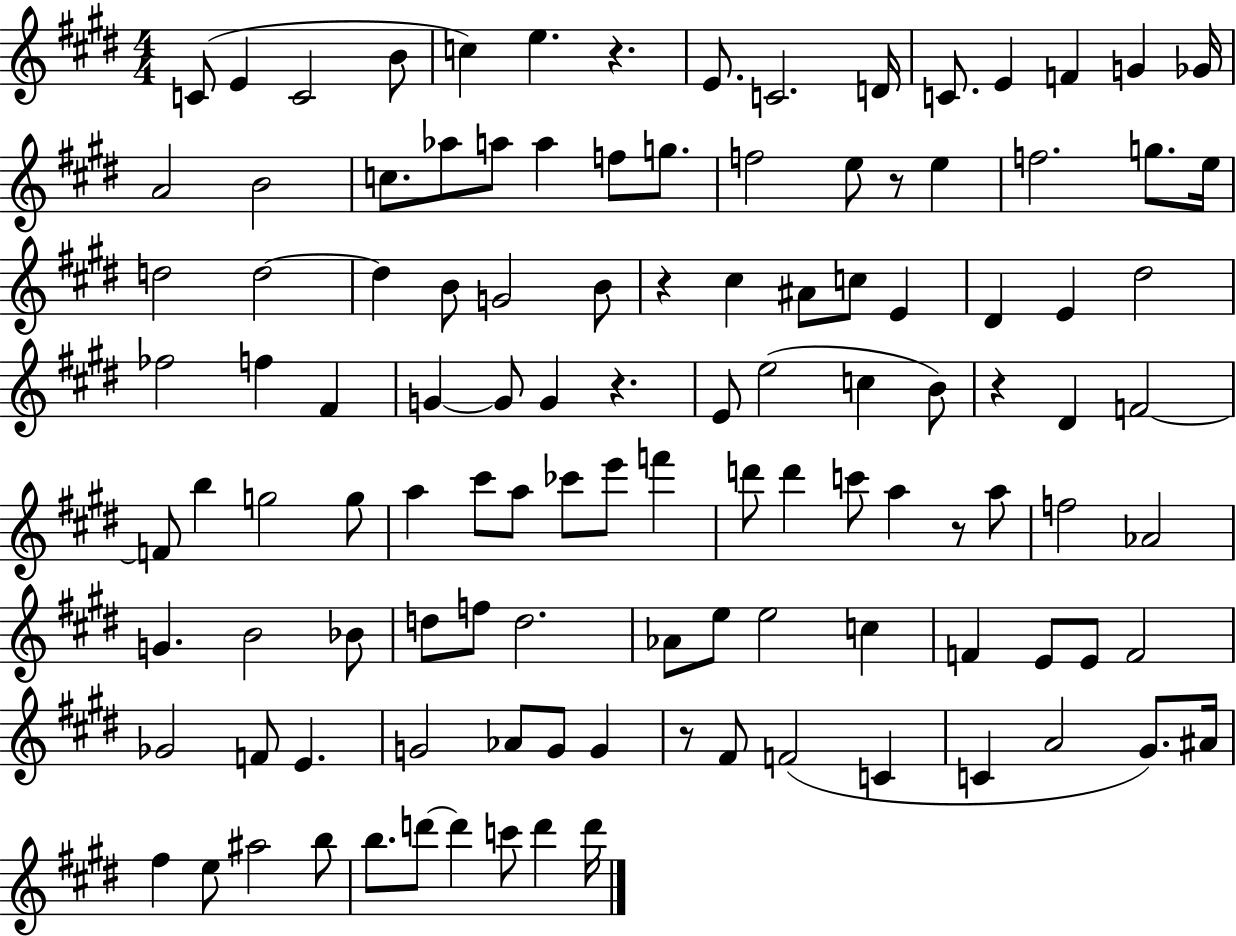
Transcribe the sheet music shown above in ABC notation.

X:1
T:
M:4/4
L:1/8
K:E
(=C E2 =C4 B | =c2) e3 z3 | E3/2 =C6 =D/2 | =C3/2 E2 =F2 =G2 _G/2 |
A4 B4 | =c3/2 _a =a =a2 =f =g3/2 | =f4 e z e2 | =f6 =g3/2 e/2 |
=d4 =d4- | =d2 B =G4 B | z2 c2 ^A =c E2 | D2 E2 d4 |
_f4 =f2 ^F2 | =G2- =G =G2 z3 | E (e4 =c2 B) | z2 D2 =F4- |
=F b2 =g4 =g | a2 c' a _c' e' =f'2 | =d' =d'2 =c' a2 z a | =f4 _A4 |
=G3 B4 _B | =d =f =d6 | _A e e4 =c2 | =F2 E E =F4 |
_G4 =F E3 | =G4 _A =G =G2 | z F (=F4 =C2 | =C2 A4 G3/2) ^A/2 |
f2 e ^a4 b | b3/2 =d'- =d'2 =c' =d'2 =d'/2 |]